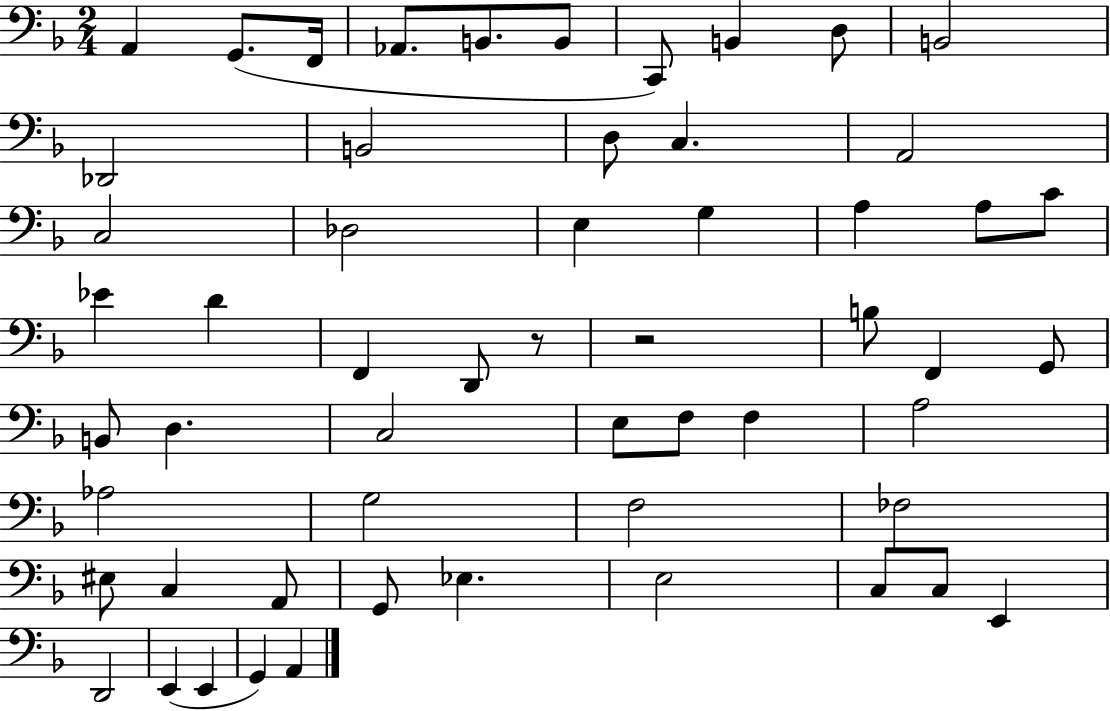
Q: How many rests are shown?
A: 2